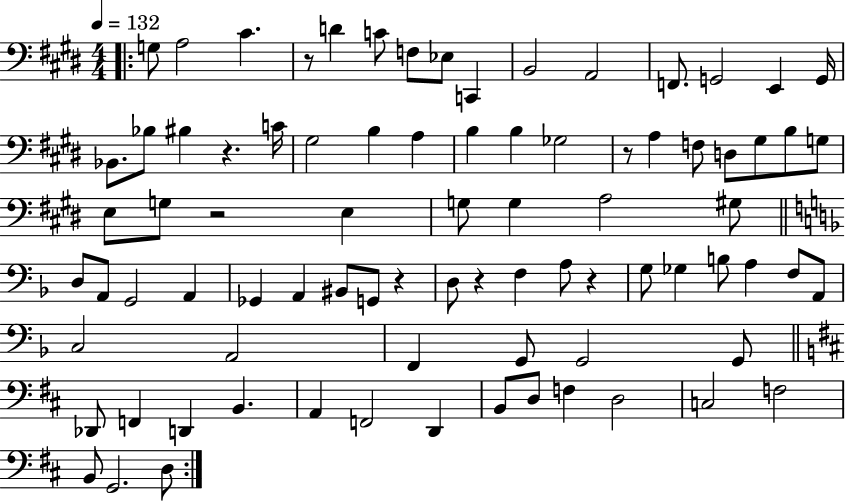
G3/e A3/h C#4/q. R/e D4/q C4/e F3/e Eb3/e C2/q B2/h A2/h F2/e. G2/h E2/q G2/s Bb2/e. Bb3/e B#3/q R/q. C4/s G#3/h B3/q A3/q B3/q B3/q Gb3/h R/e A3/q F3/e D3/e G#3/e B3/e G3/e E3/e G3/e R/h E3/q G3/e G3/q A3/h G#3/e D3/e A2/e G2/h A2/q Gb2/q A2/q B#2/e G2/e R/q D3/e R/q F3/q A3/e R/q G3/e Gb3/q B3/e A3/q F3/e A2/e C3/h A2/h F2/q G2/e G2/h G2/e Db2/e F2/q D2/q B2/q. A2/q F2/h D2/q B2/e D3/e F3/q D3/h C3/h F3/h B2/e G2/h. D3/e